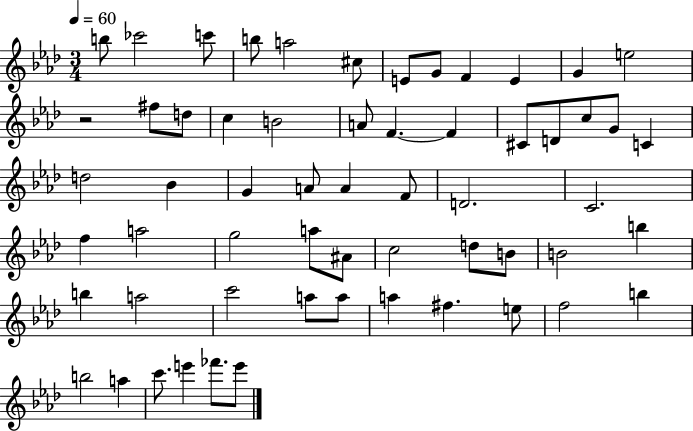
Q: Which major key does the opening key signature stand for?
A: Ab major